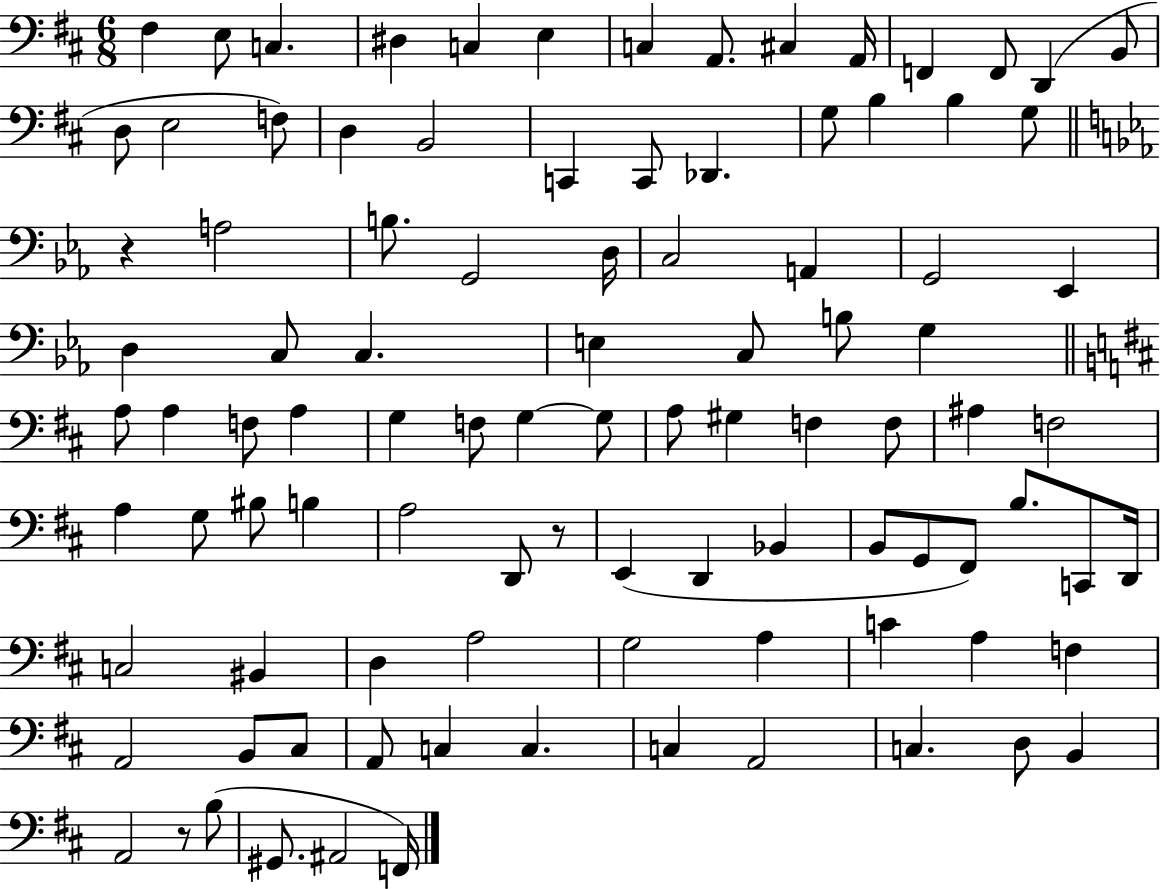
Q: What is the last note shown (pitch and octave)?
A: F2